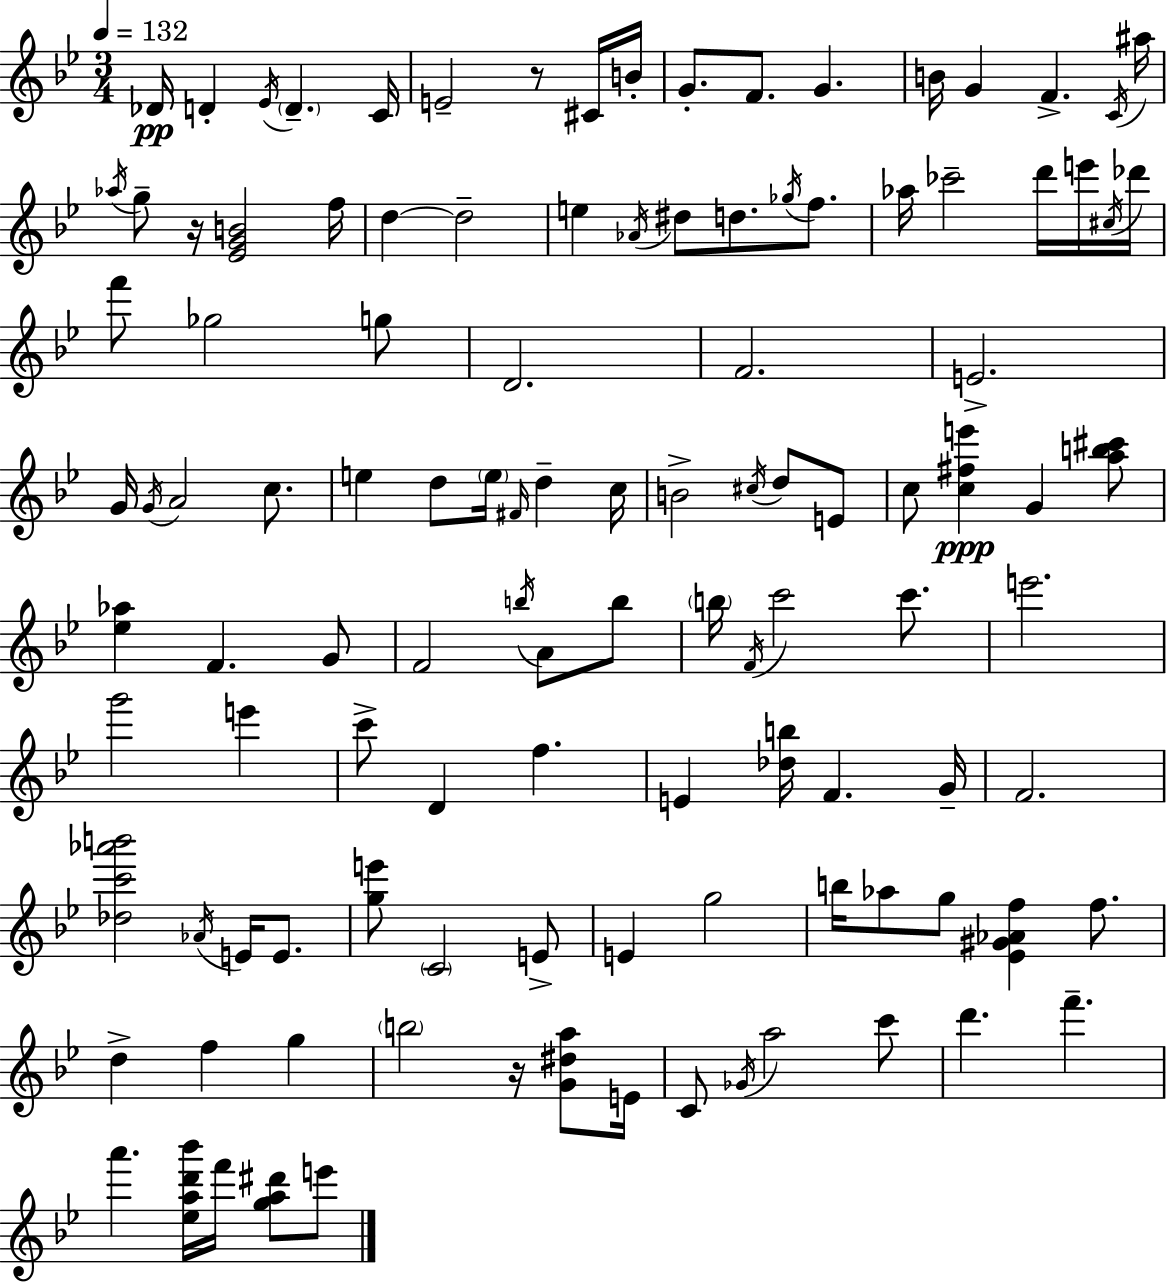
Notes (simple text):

Db4/s D4/q {Eb4/s} D4/q. C4/s E4/h R/e C#4/s B4/s G4/e. F4/e. G4/q. B4/s G4/q F4/q. {C4/s} A#5/s {Ab5/s} G5/e R/s [Eb4,G4,B4]/h F5/s D5/q D5/h E5/q {Ab4/s} D#5/e D5/e. {Gb5/s} F5/e. Ab5/s Cb6/h D6/s E6/s {C#5/s} Db6/s F6/e Gb5/h G5/e D4/h. F4/h. E4/h. G4/s {G4/s} A4/h C5/e. E5/q D5/e E5/s {F#4/s} D5/q C5/s B4/h {C#5/s} D5/e E4/e C5/e [C5,F#5,E6]/q G4/q [A5,B5,C#6]/e [Eb5,Ab5]/q F4/q. G4/e F4/h {B5/s} A4/e B5/e B5/s {F4/s} C6/h C6/e. E6/h. G6/h E6/q C6/e D4/q F5/q. E4/q [Db5,B5]/s F4/q. G4/s F4/h. [Db5,C6,Ab6,B6]/h {Ab4/s} E4/s E4/e. [G5,E6]/e C4/h E4/e E4/q G5/h B5/s Ab5/e G5/e [Eb4,G#4,Ab4,F5]/q F5/e. D5/q F5/q G5/q B5/h R/s [G4,D#5,A5]/e E4/s C4/e {Gb4/s} A5/h C6/e D6/q. F6/q. A6/q. [Eb5,A5,D6,Bb6]/s F6/s [G5,A5,D#6]/e E6/e